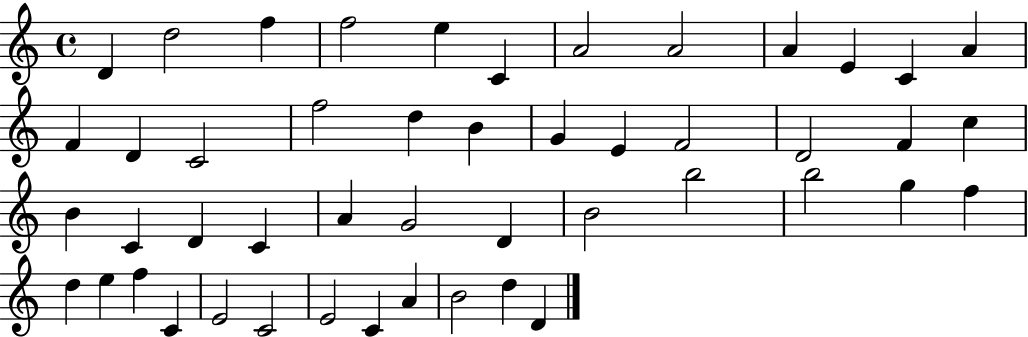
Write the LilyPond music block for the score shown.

{
  \clef treble
  \time 4/4
  \defaultTimeSignature
  \key c \major
  d'4 d''2 f''4 | f''2 e''4 c'4 | a'2 a'2 | a'4 e'4 c'4 a'4 | \break f'4 d'4 c'2 | f''2 d''4 b'4 | g'4 e'4 f'2 | d'2 f'4 c''4 | \break b'4 c'4 d'4 c'4 | a'4 g'2 d'4 | b'2 b''2 | b''2 g''4 f''4 | \break d''4 e''4 f''4 c'4 | e'2 c'2 | e'2 c'4 a'4 | b'2 d''4 d'4 | \break \bar "|."
}